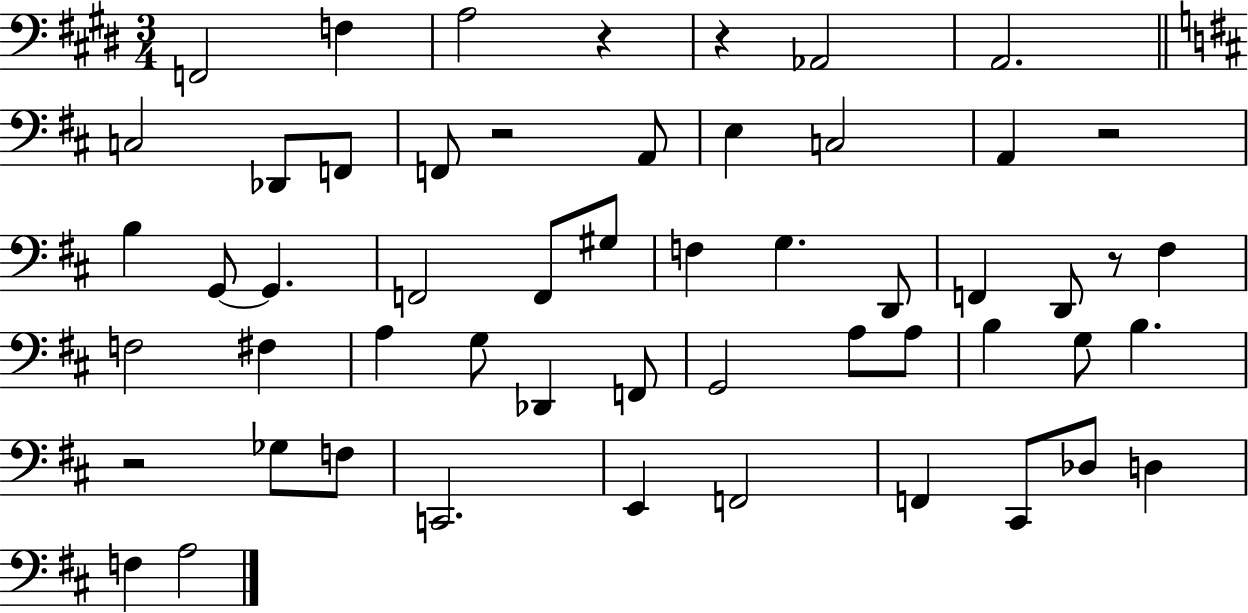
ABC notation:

X:1
T:
M:3/4
L:1/8
K:E clef=bass
=F,,4 =F,2 | A,4 z2 | z2 _A,,4 | A,,6 ||
K:D clef=bass
=C,4 _D,, =F,, | =F,, z4 A,, | E,2 =C,4 | A,,2 z4 |
B,2 G,,- G,,3 | =F,,4 =F,, ^G, | =F,2 G,3 D,, | =F,,2 D,, z ^F,2 |
=F,4 ^F,2 | A,2 G, _D,,2 =F,, | G,,4 A, A, | B,2 G, B,3 |
z4 _G, =F, | =C,,6 | E,,2 =F,,4 | =F,,2 C,, _D, =D,2 |
=F,2 A,4 |]